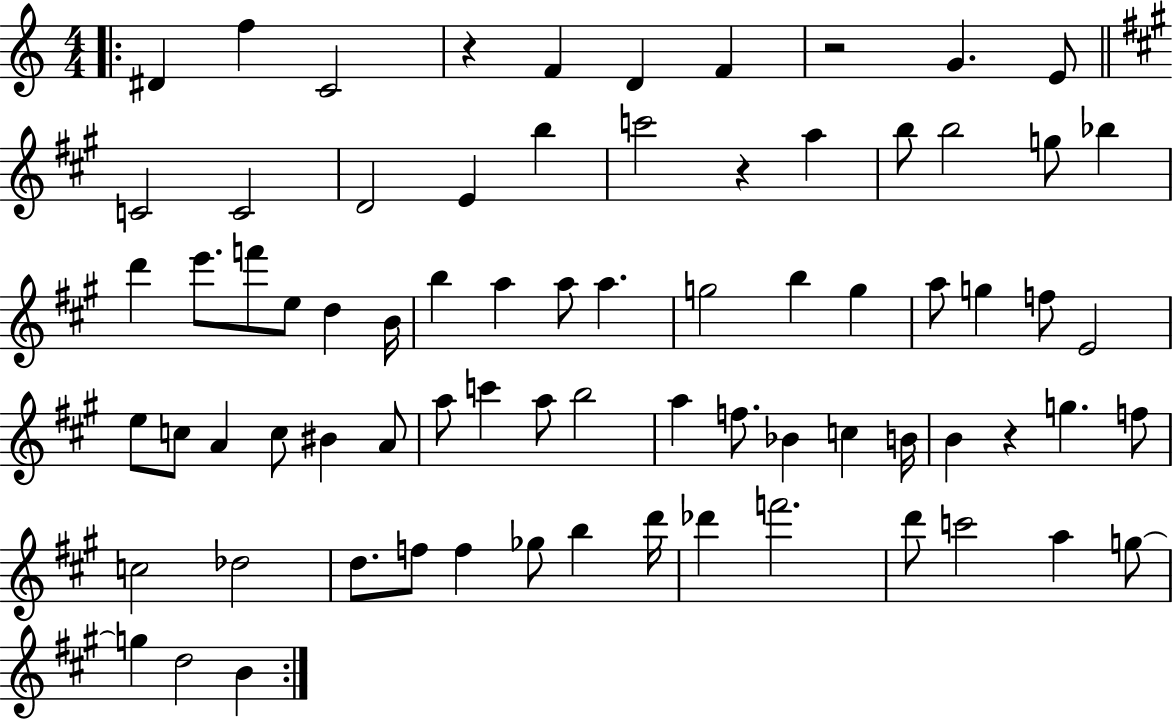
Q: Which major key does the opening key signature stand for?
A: C major